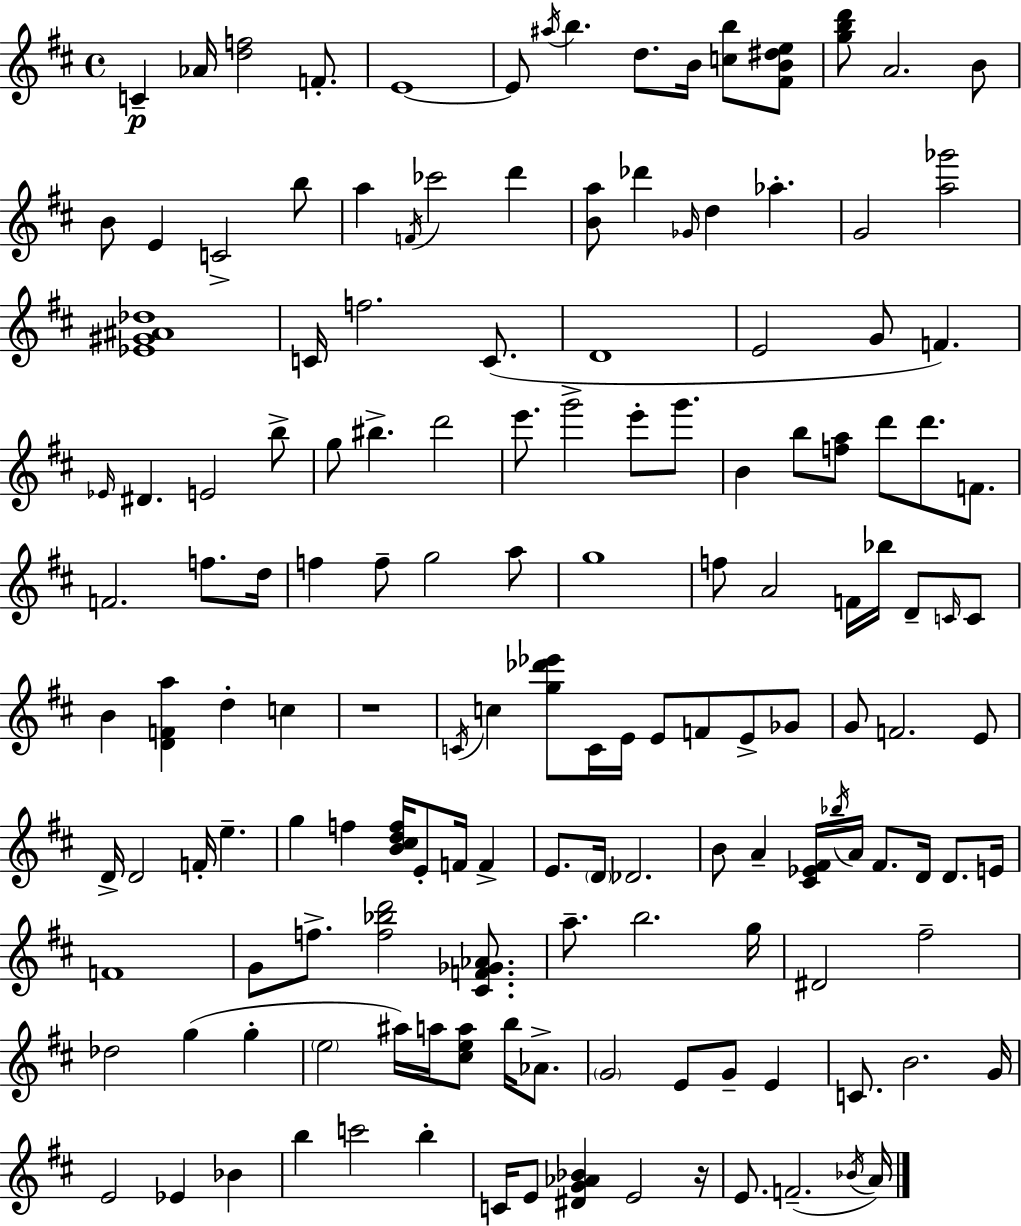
X:1
T:
M:C
L:1/8
K:D
!p!!tenuto!=C2 _A/2 [d=f]4 .=F3/2 | E8- | E {/^a/2} b3 d3/2 B/2 [=cb] [FB^de] | [gbd'] A6 B |
B E2 !accent!=C4 b | a2 {/=F/2} _c'4 d'2 | [Ba] _d'2 {_G/2} =d2 ._a3 | G4 [a_g']4 |
[_E^G^A_d]8 | =C/2 =f6 (=C3/2 | D8 | E4 G =F3) |
{_E/2} ^D3 =E4 !accent!b | g !accent!^b3 d'4 | e'3/2 !accent!g'4 .e' g'3/2 | B2 b [=fa] d' d'3/2 =F3/2 |
=F6 =f3/2 d/2 | =f2 !tenuto!=f g4 a | g8 | =f A4 =F/2 _b/2 !tenuto!D {=C/2} =C |
B2 [D=Fa]2 .d2 =c2 | z8 | {/=C/2} =c2 [g_d'_e'] =C/2 =E/2 =E =F !accent!=E _G | G =F6 E |
!accent!D/2 D4 .=F/2 !tenuto!e3 | g2 =f2 [Bcd=f]/2 .E =F/2 !accent!=F2 | E3/2 D/2 _D6 | B !tenuto!A2 [C_EF]/2 {/_b/2} A/2 F3/2 D/2 D3/2 =E/2 |
=F8 | G !accent!=f3/2 [=f_bd']4 [C=F_G_A]3/2 | !tenuto!a3/2 b6 g/2 | ^D4 !tenuto!f4 |
_d4 (g2 .g2 | e4 ^a/2) =a/2 [ce=a] b/2 !accent!_A3/2 | G4 E !tenuto!G E2 | =C3/2 B6 G/2 |
E4 _E2 _B2 | b2 =c'4 .b2 | =C/2 E [^DG_A_B]2 E4 z/2 | E3/2 (!tenuto!=F6 {/_B/2} A/2) |]